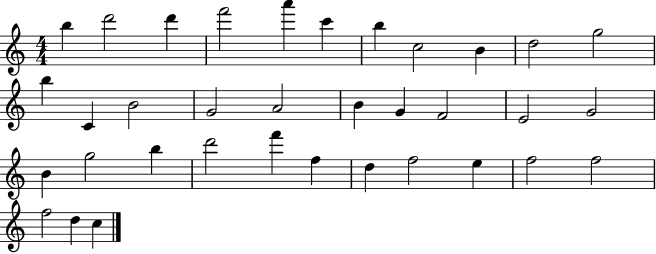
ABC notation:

X:1
T:
M:4/4
L:1/8
K:C
b2 d'4 d'2 | f'4 a'2 c'2 | b2 c4 B2 | d4 g4 |
b2 C2 B4 | G4 A4 | B2 G2 F4 | E4 G4 |
B2 g4 b2 | d'4 f'2 f2 | d2 f4 e2 | f4 f4 |
f4 d2 c2 |]